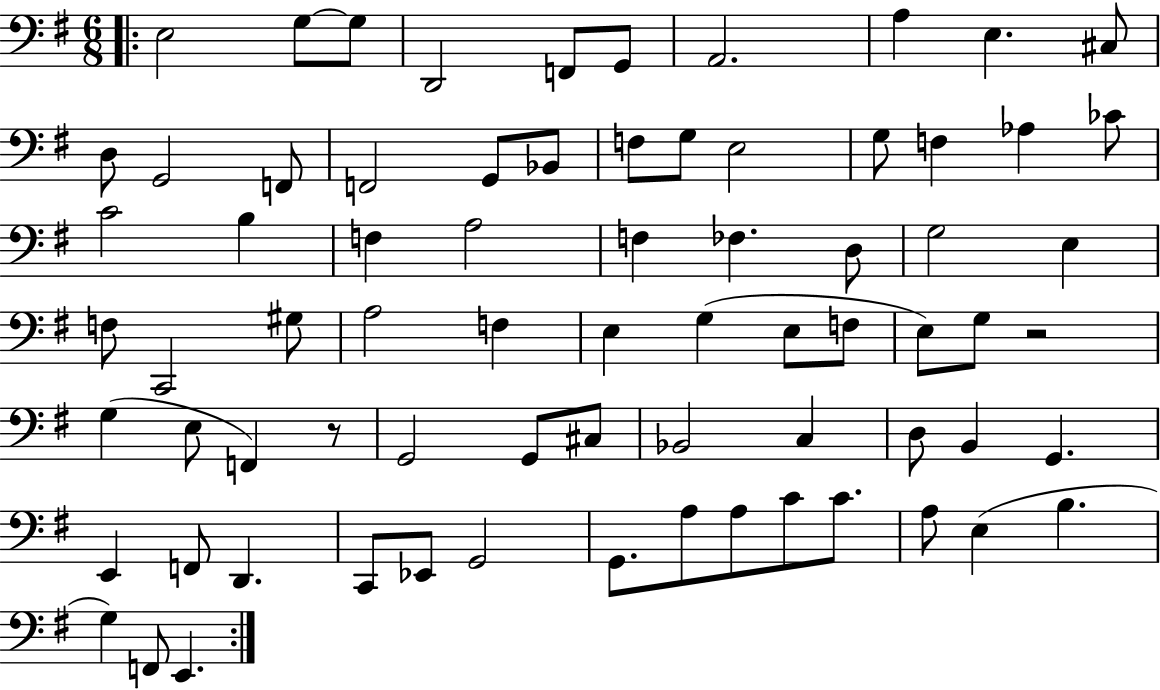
E3/h G3/e G3/e D2/h F2/e G2/e A2/h. A3/q E3/q. C#3/e D3/e G2/h F2/e F2/h G2/e Bb2/e F3/e G3/e E3/h G3/e F3/q Ab3/q Cb4/e C4/h B3/q F3/q A3/h F3/q Fb3/q. D3/e G3/h E3/q F3/e C2/h G#3/e A3/h F3/q E3/q G3/q E3/e F3/e E3/e G3/e R/h G3/q E3/e F2/q R/e G2/h G2/e C#3/e Bb2/h C3/q D3/e B2/q G2/q. E2/q F2/e D2/q. C2/e Eb2/e G2/h G2/e. A3/e A3/e C4/e C4/e. A3/e E3/q B3/q. G3/q F2/e E2/q.